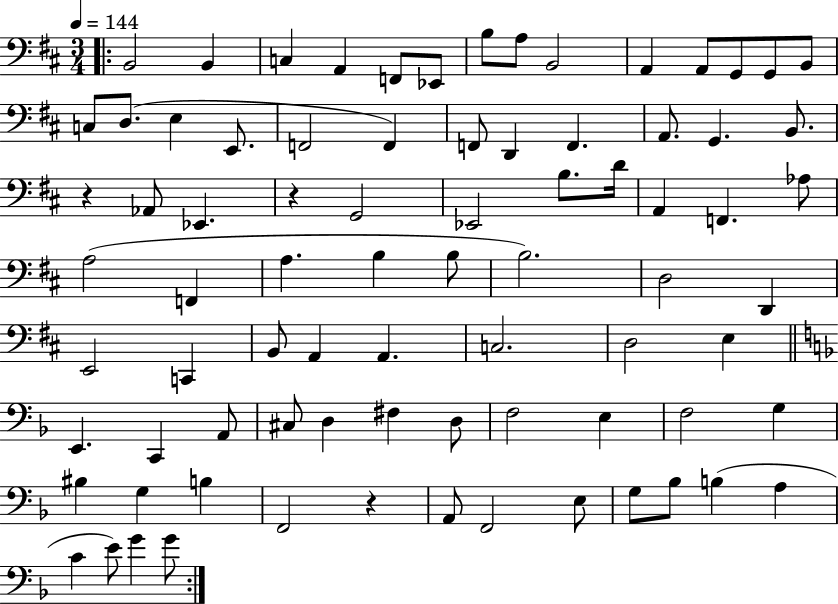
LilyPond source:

{
  \clef bass
  \numericTimeSignature
  \time 3/4
  \key d \major
  \tempo 4 = 144
  \repeat volta 2 { \bar ".|:" b,2 b,4 | c4 a,4 f,8 ees,8 | b8 a8 b,2 | a,4 a,8 g,8 g,8 b,8 | \break c8 d8.( e4 e,8. | f,2 f,4) | f,8 d,4 f,4. | a,8. g,4. b,8. | \break r4 aes,8 ees,4. | r4 g,2 | ees,2 b8. d'16 | a,4 f,4. aes8 | \break a2( f,4 | a4. b4 b8 | b2.) | d2 d,4 | \break e,2 c,4 | b,8 a,4 a,4. | c2. | d2 e4 | \break \bar "||" \break \key d \minor e,4. c,4 a,8 | cis8 d4 fis4 d8 | f2 e4 | f2 g4 | \break bis4 g4 b4 | f,2 r4 | a,8 f,2 e8 | g8 bes8 b4( a4 | \break c'4 e'8) g'4 g'8 | }
}